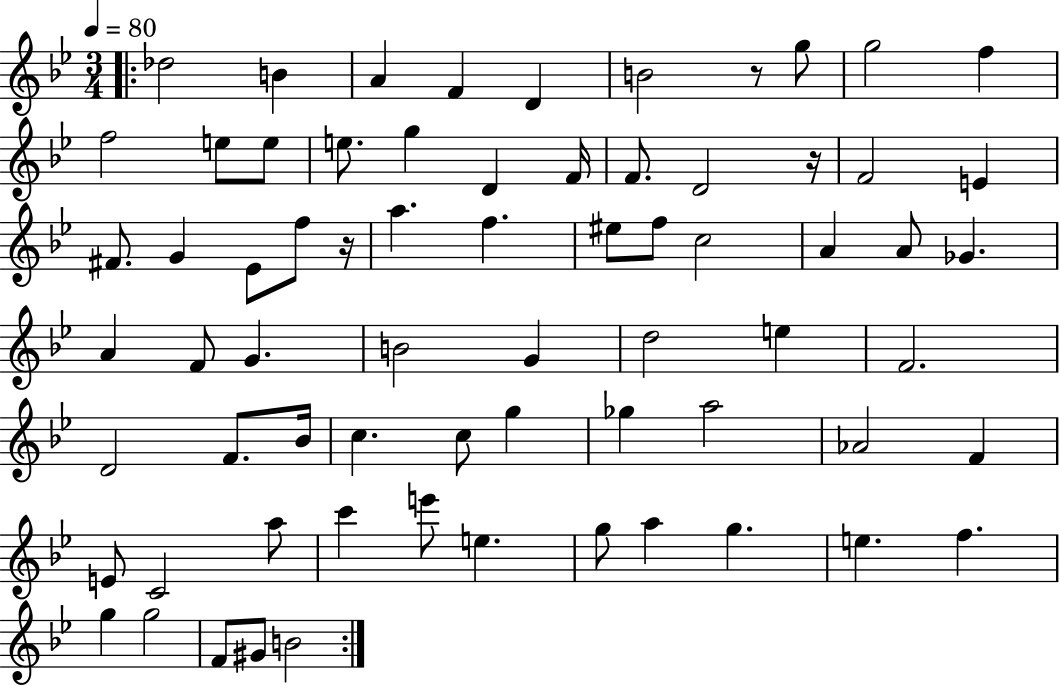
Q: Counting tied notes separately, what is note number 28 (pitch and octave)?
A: F5